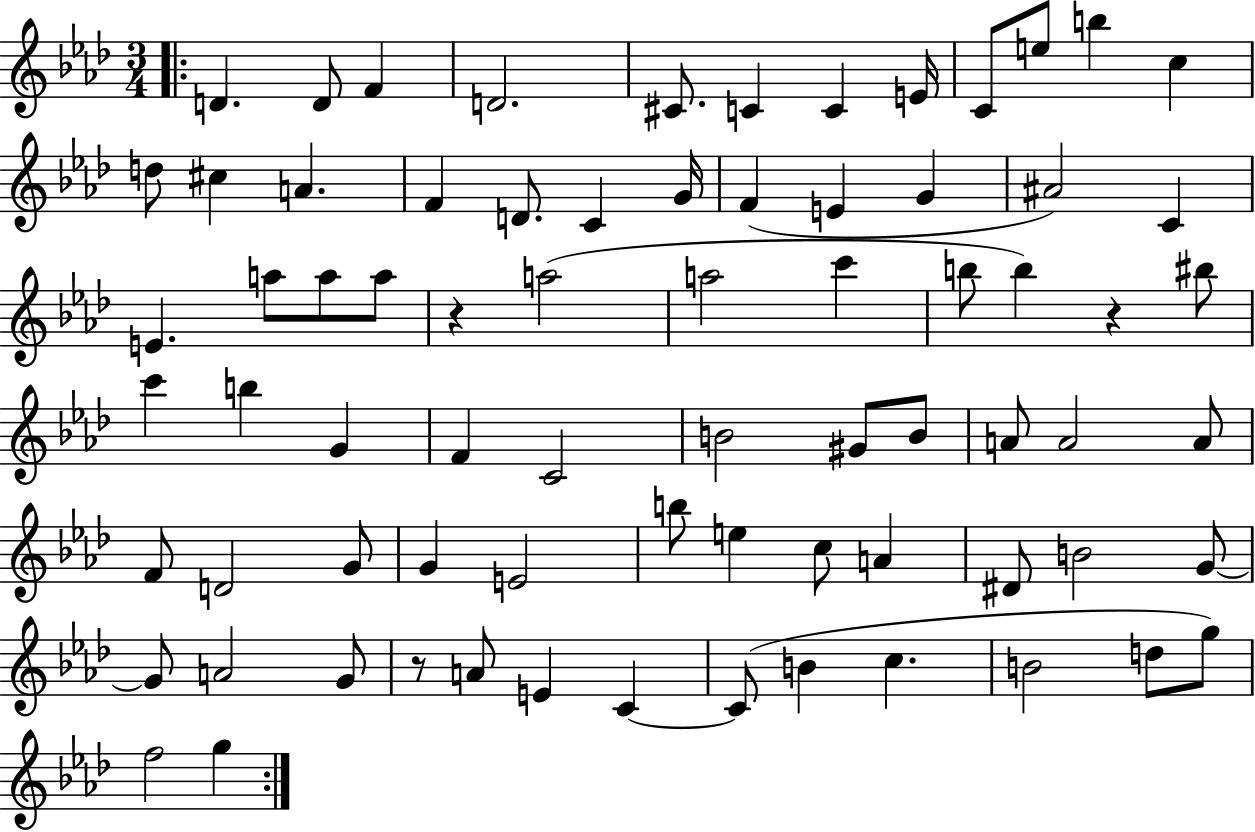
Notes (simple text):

D4/q. D4/e F4/q D4/h. C#4/e. C4/q C4/q E4/s C4/e E5/e B5/q C5/q D5/e C#5/q A4/q. F4/q D4/e. C4/q G4/s F4/q E4/q G4/q A#4/h C4/q E4/q. A5/e A5/e A5/e R/q A5/h A5/h C6/q B5/e B5/q R/q B#5/e C6/q B5/q G4/q F4/q C4/h B4/h G#4/e B4/e A4/e A4/h A4/e F4/e D4/h G4/e G4/q E4/h B5/e E5/q C5/e A4/q D#4/e B4/h G4/e G4/e A4/h G4/e R/e A4/e E4/q C4/q C4/e B4/q C5/q. B4/h D5/e G5/e F5/h G5/q